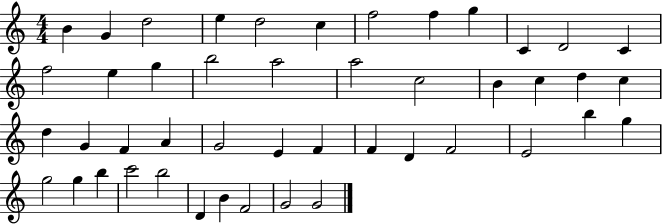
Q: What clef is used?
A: treble